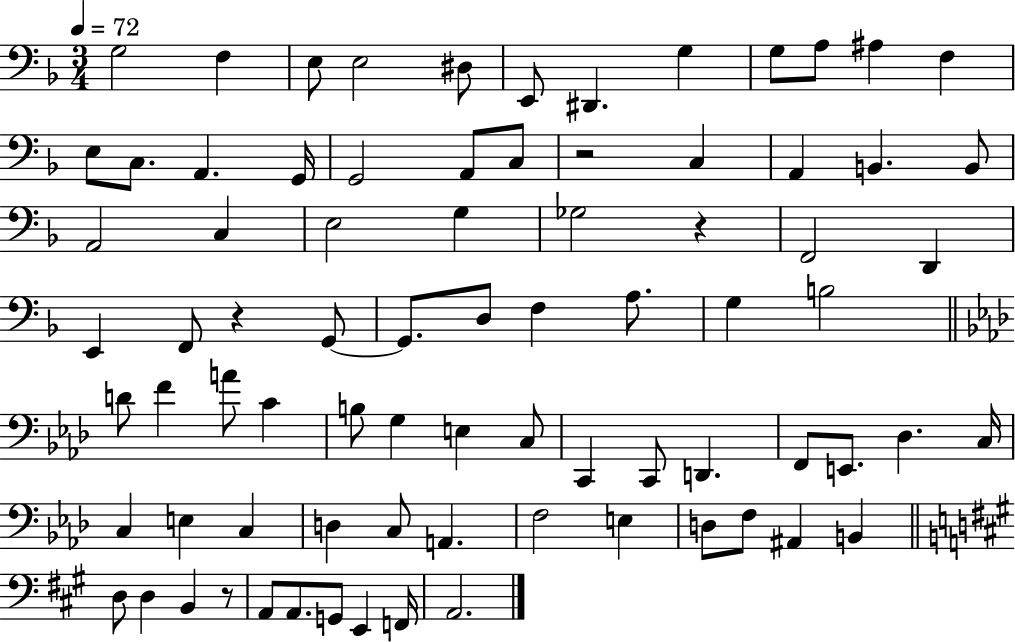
{
  \clef bass
  \numericTimeSignature
  \time 3/4
  \key f \major
  \tempo 4 = 72
  g2 f4 | e8 e2 dis8 | e,8 dis,4. g4 | g8 a8 ais4 f4 | \break e8 c8. a,4. g,16 | g,2 a,8 c8 | r2 c4 | a,4 b,4. b,8 | \break a,2 c4 | e2 g4 | ges2 r4 | f,2 d,4 | \break e,4 f,8 r4 g,8~ | g,8. d8 f4 a8. | g4 b2 | \bar "||" \break \key aes \major d'8 f'4 a'8 c'4 | b8 g4 e4 c8 | c,4 c,8 d,4. | f,8 e,8. des4. c16 | \break c4 e4 c4 | d4 c8 a,4. | f2 e4 | d8 f8 ais,4 b,4 | \break \bar "||" \break \key a \major d8 d4 b,4 r8 | a,8 a,8. g,8 e,4 f,16 | a,2. | \bar "|."
}